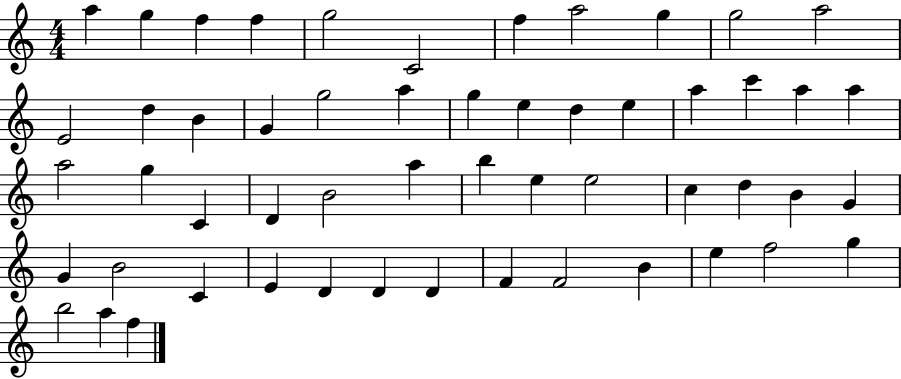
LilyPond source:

{
  \clef treble
  \numericTimeSignature
  \time 4/4
  \key c \major
  a''4 g''4 f''4 f''4 | g''2 c'2 | f''4 a''2 g''4 | g''2 a''2 | \break e'2 d''4 b'4 | g'4 g''2 a''4 | g''4 e''4 d''4 e''4 | a''4 c'''4 a''4 a''4 | \break a''2 g''4 c'4 | d'4 b'2 a''4 | b''4 e''4 e''2 | c''4 d''4 b'4 g'4 | \break g'4 b'2 c'4 | e'4 d'4 d'4 d'4 | f'4 f'2 b'4 | e''4 f''2 g''4 | \break b''2 a''4 f''4 | \bar "|."
}